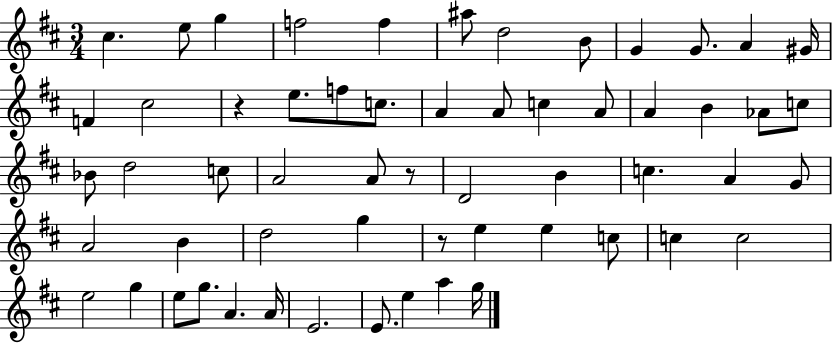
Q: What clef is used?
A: treble